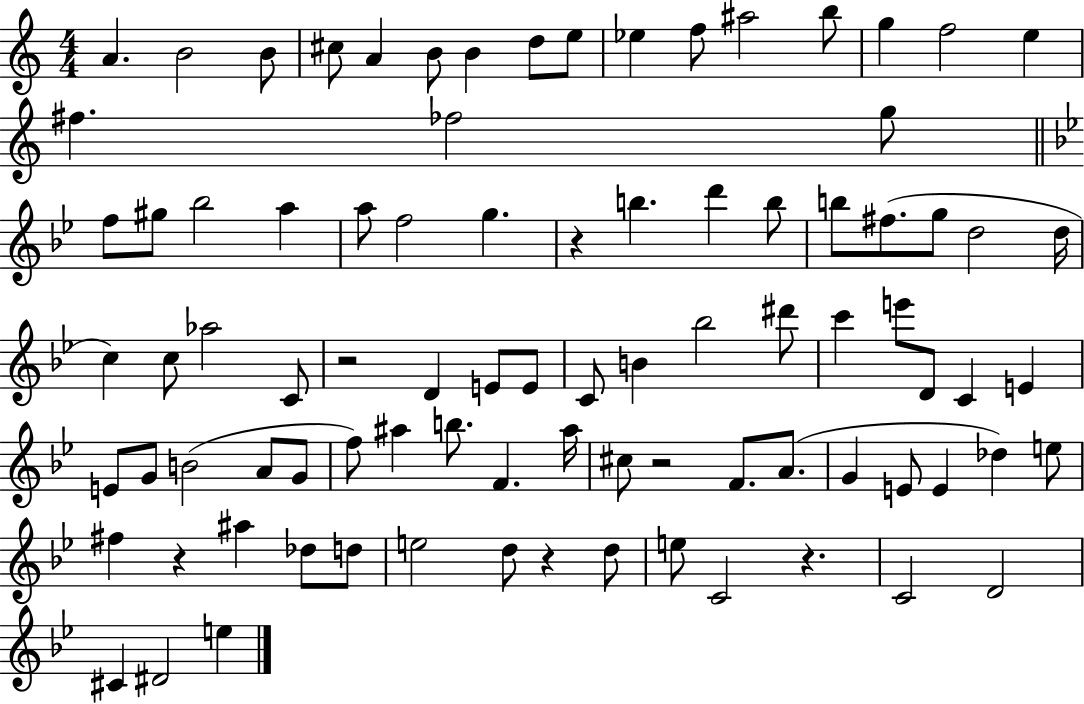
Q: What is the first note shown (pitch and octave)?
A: A4